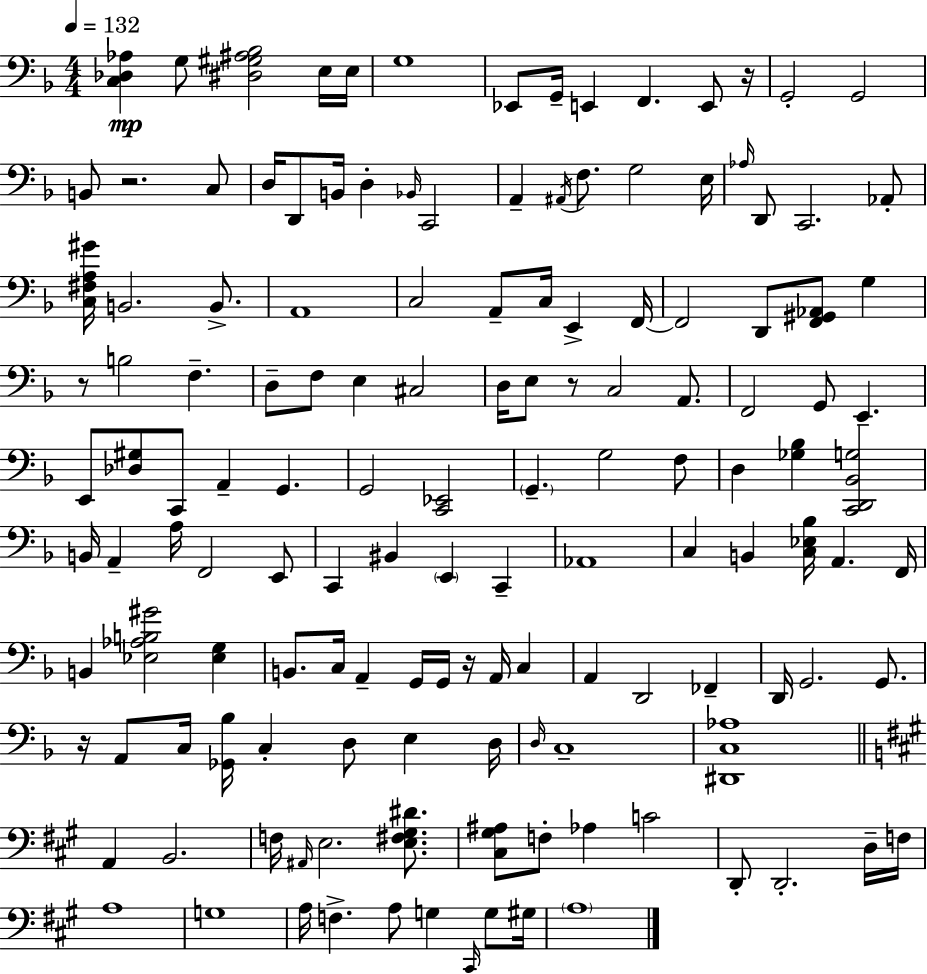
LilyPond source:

{
  \clef bass
  \numericTimeSignature
  \time 4/4
  \key f \major
  \tempo 4 = 132
  <c des aes>4\mp g8 <dis gis ais bes>2 e16 e16 | g1 | ees,8 g,16-- e,4 f,4. e,8 r16 | g,2-. g,2 | \break b,8 r2. c8 | d16 d,8 b,16 d4-. \grace { bes,16 } c,2 | a,4-- \acciaccatura { ais,16 } f8. g2 e16 | \grace { aes16 } d,8 c,2. aes,8-. | \break <c fis a gis'>16 b,2. b,8.-> | a,1 | c2 a,8-- c16 e,4-> f,16~ | f,2 d,8 <f, gis, aes,>8 g4 | \break r8 b2 f4.-- | d8-- f8 e4 cis2 | d16 e8 r8 c2 a,8. | f,2 g,8 e,4.-- | \break e,8 <des gis>8 c,8 a,4-- g,4. | g,2 <c, ees,>2 | \parenthesize g,4.-- g2 f8 | d4 <ges bes>4 <c, d, bes, g>2 | \break b,16 a,4-- a16 f,2 e,8 | c,4 bis,4 \parenthesize e,4 c,4-- | aes,1 | c4 b,4 <c ees bes>16 a,4. f,16 | \break b,4 <ees aes b gis'>2 <ees g>4 | b,8. c16 a,4-- g,16 g,16 r16 a,16 c4 | a,4 d,2 fes,4-- | d,16 g,2. g,8. | \break r16 a,8 c16 <ges, bes>16 c4-. d8 e4 d16 | \grace { d16 } c1-- | <dis, c aes>1 | \bar "||" \break \key a \major a,4 b,2. | f16 \grace { ais,16 } e2. <e fis gis dis'>8. | <cis gis ais>8 f8-. aes4 c'2 | d,8-. d,2.-. d16-- f16 | \break a1 | g1 | a16 f4.-> a8 g4 \grace { cis,16 } g8 gis16 | \parenthesize a1 | \break \bar "|."
}